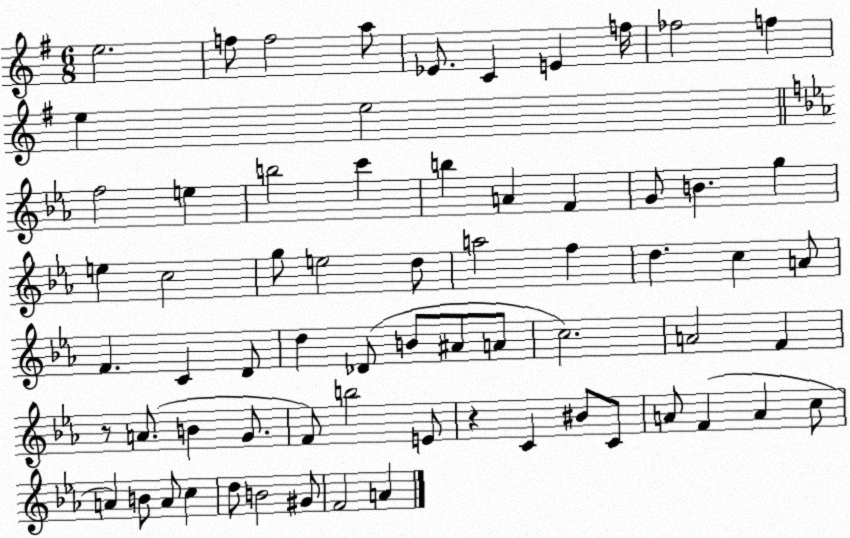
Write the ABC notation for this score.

X:1
T:
M:6/8
L:1/8
K:G
e6 | =f =f4 a | _E3/2 C2 =E2 =f/2 | _f4 =f2 |
e2 e4 ||
K:Eb
f4 =e2 | =b4 c'2 | =b2 =A2 F2 | G =B3 g2 |
=e2 c4 | g =e4 d | =a4 f2 | d3 c2 =A |
F3 C2 D | d2 (_D =B ^A =A | c6) | =A4 F2 |
z (=A3/2 =B2 G3/2 | F) =b4 =E | z2 C2 ^B C | =A (F2 =A2 c |
=A2) =B =A c2 | d =B4 ^G | F4 =A2 |]